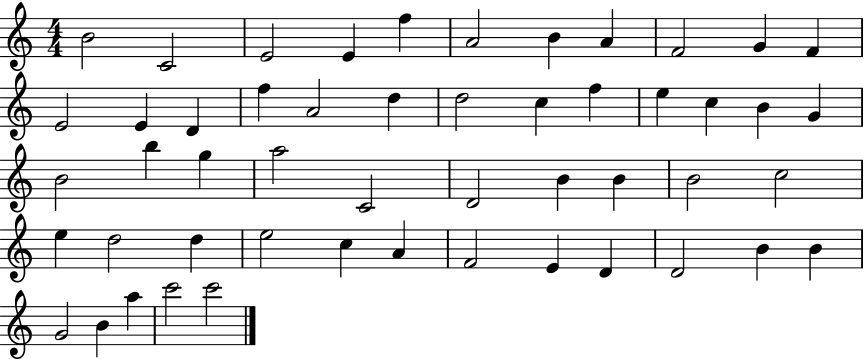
B4/h C4/h E4/h E4/q F5/q A4/h B4/q A4/q F4/h G4/q F4/q E4/h E4/q D4/q F5/q A4/h D5/q D5/h C5/q F5/q E5/q C5/q B4/q G4/q B4/h B5/q G5/q A5/h C4/h D4/h B4/q B4/q B4/h C5/h E5/q D5/h D5/q E5/h C5/q A4/q F4/h E4/q D4/q D4/h B4/q B4/q G4/h B4/q A5/q C6/h C6/h